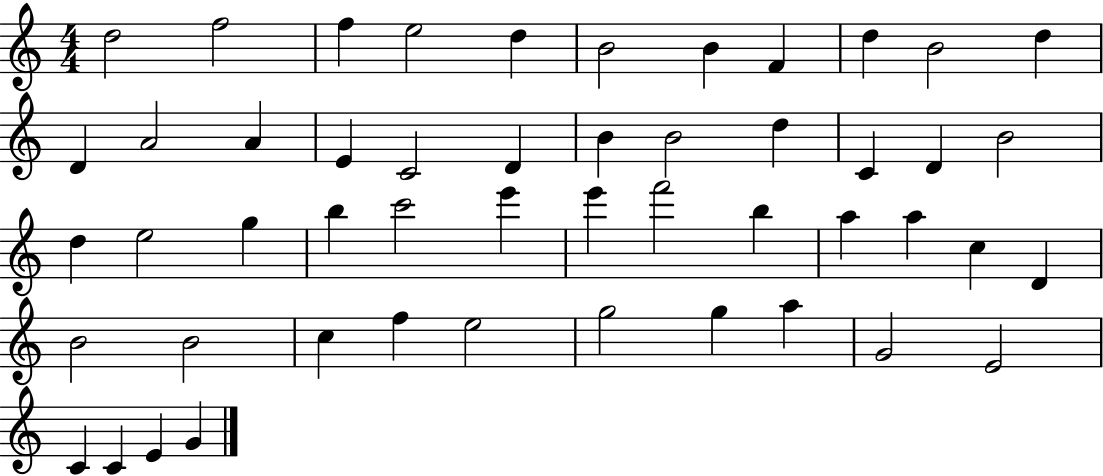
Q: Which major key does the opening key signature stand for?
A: C major